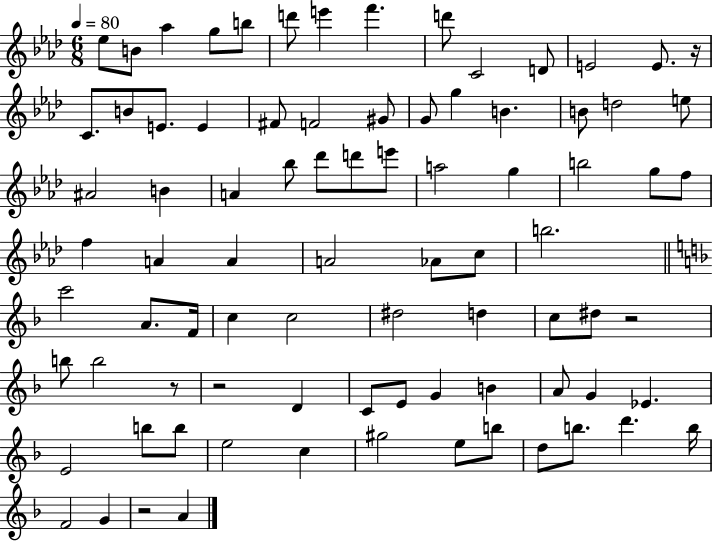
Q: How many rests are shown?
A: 5